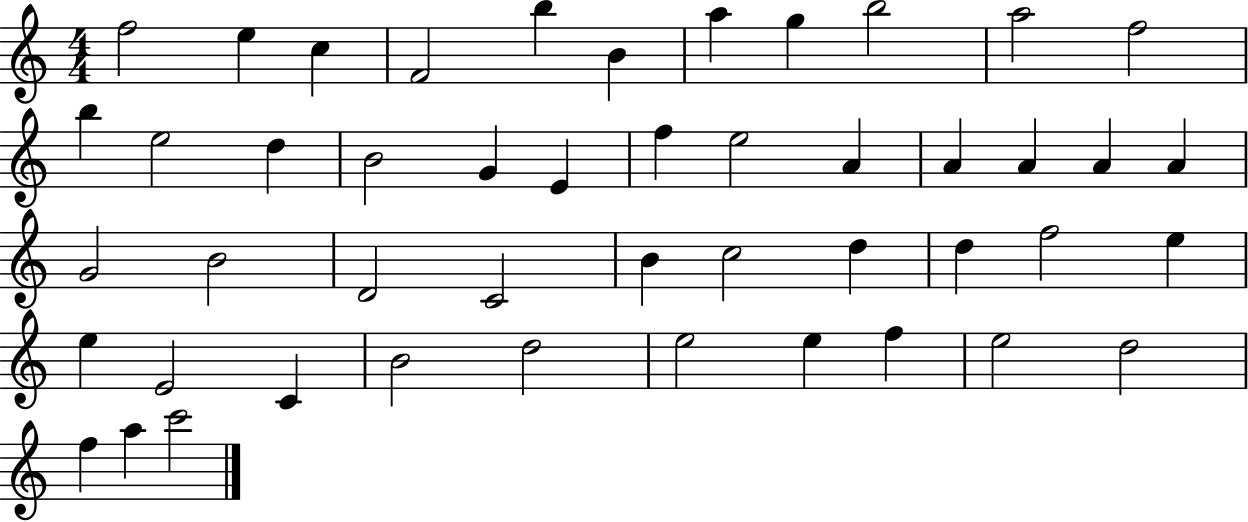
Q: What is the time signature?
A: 4/4